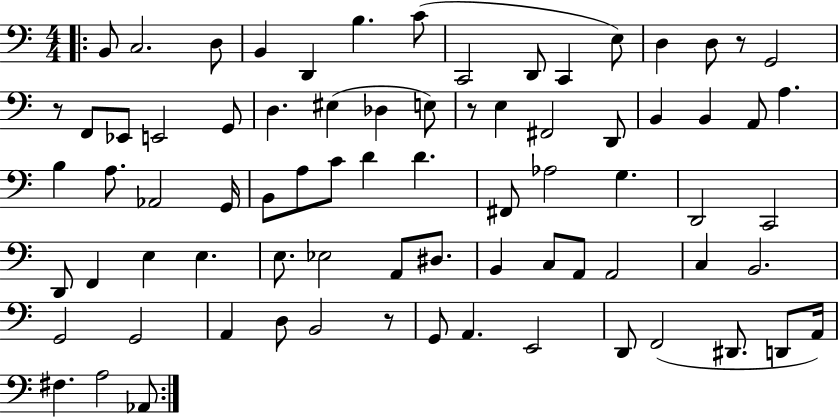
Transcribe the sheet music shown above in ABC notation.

X:1
T:
M:4/4
L:1/8
K:C clef=bass
|: B,, C,6 D, | B,,2 D,,2 B,3 (C | C,,4 D,, C,,2 E,) | D,2 D, z G,,4 |
z F,, _E,, =E,,4 G,, | D,3 (^E,2 _D,2 =E,) | z E,2 ^F,,4 D,, | B,,2 B,,2 A,, A,3 |
B,2 A,3/2 _A,,4 G,,/2 | B,, A, C D2 D3 | ^F,, _A,4 G,3 | D,,4 C,,4 |
D,, F,,2 E,2 E,3 | E,3/2 _E,4 A,, ^D,3/2 | B,,2 C, A,, A,,4 | C,2 B,,6 |
G,,4 G,,4 | A,,2 D, B,,4 z | G,, A,,3 E,,4 | D,, (F,,4 ^D,,3/2 =D,, A,,/2) |
^F,3 A,4 _A,, :|